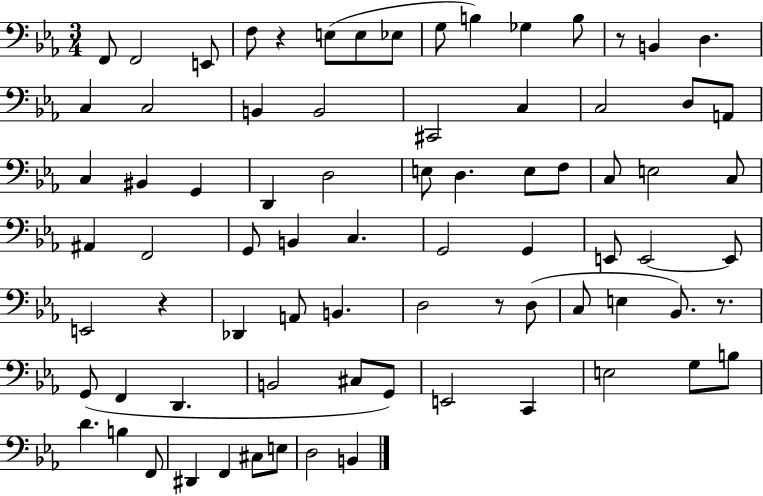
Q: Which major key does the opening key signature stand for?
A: Eb major